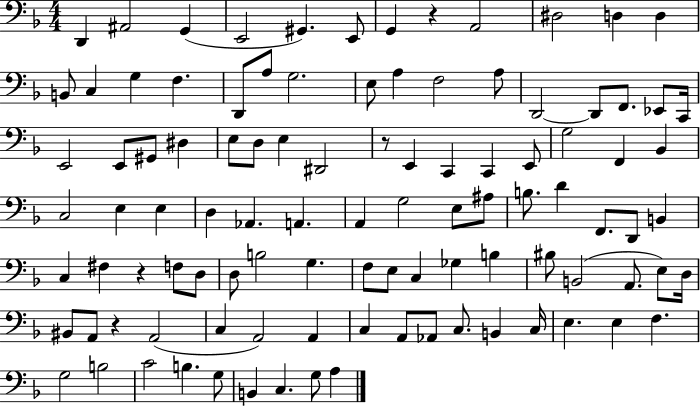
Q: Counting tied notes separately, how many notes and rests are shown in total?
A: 102